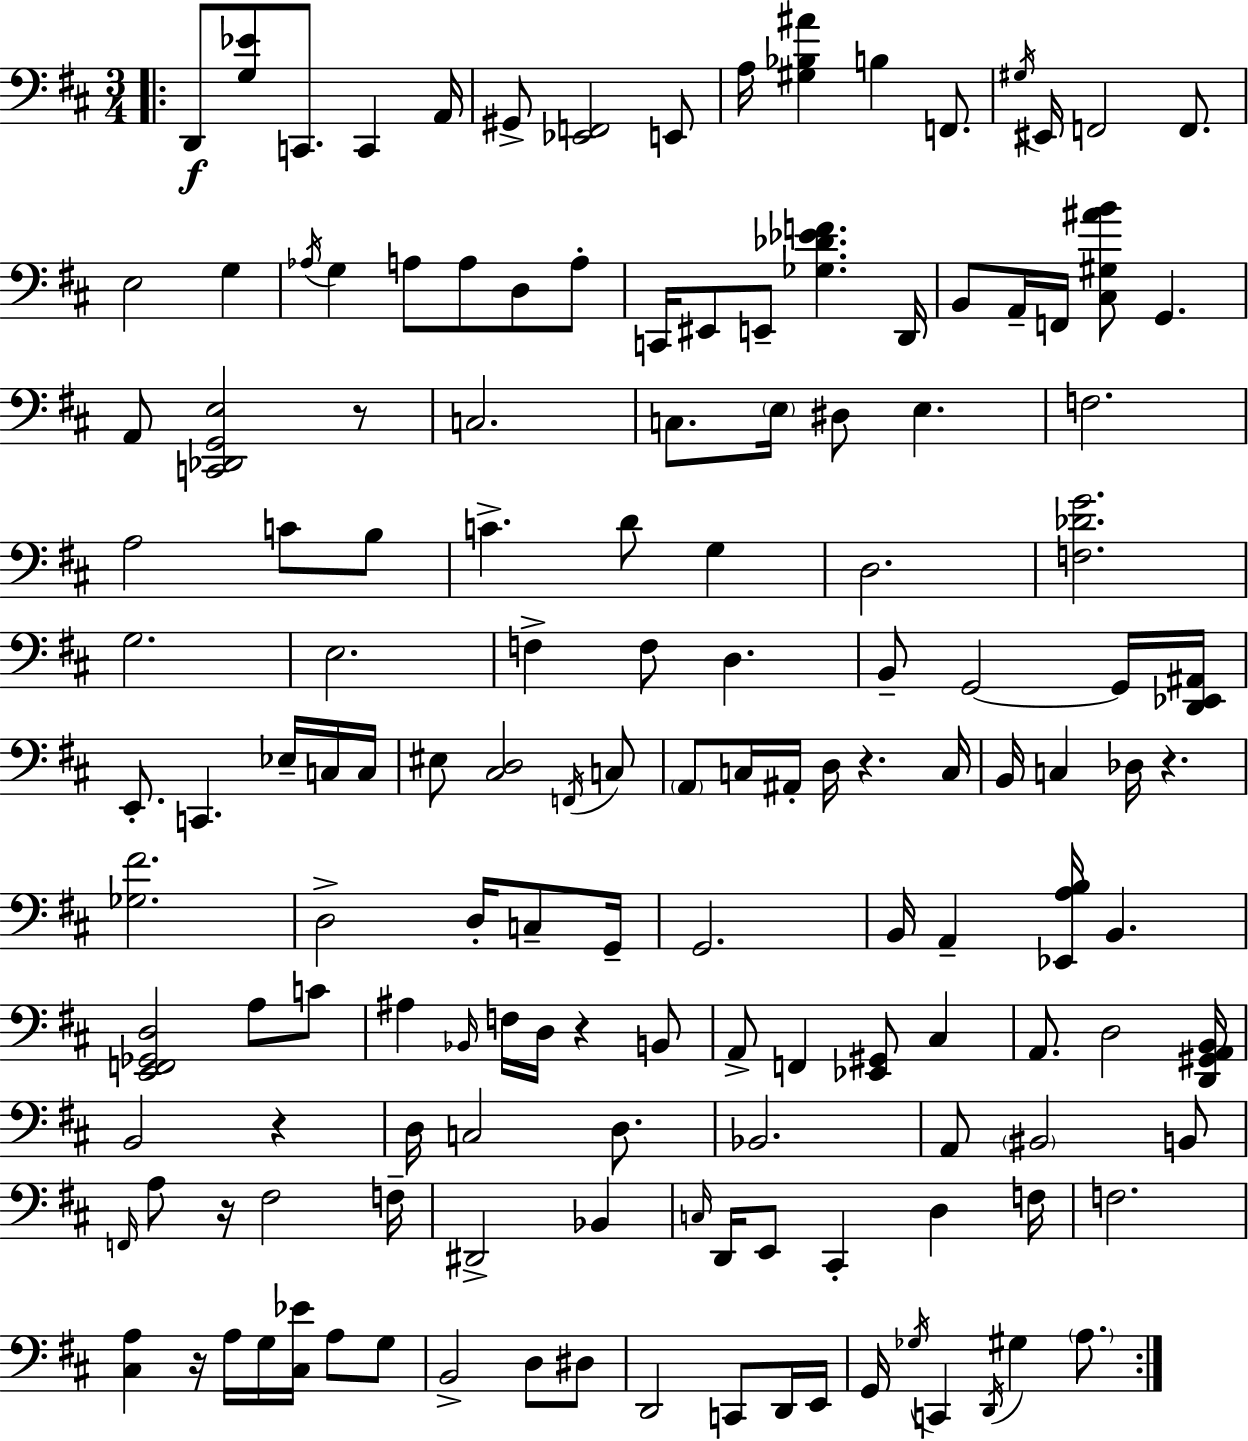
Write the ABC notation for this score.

X:1
T:
M:3/4
L:1/8
K:D clef=bass
|: !f!D,, [G,_E] =C,,3/2 =C,,2 A,,/2 | !accent!^G,, [_E,,=F,,]4 =E,, | A,/2 [^G,_B,^A]2 =B,2 =F,,3/2 | {/^G,/2} ^E,,/2 =F,,4 =F,,3/2 |
E,4 G,2 | {/_A,/2} G,2 =A, =A, D, .=A, | =C,,/2 ^E,, !tenuto!=E,, [_G,_D_E=F]3 =D,,/2 | B,, !tenuto!A,,/2 =F,,/2 [C,^G,^AB] =G,,3 |
A,, [=C,,_D,,G,,E,]4 z | =C,6 | =C,3/2 E,/2 ^D, E,3 | =F,6 |
A,4 =C B, | !accent!=C3 D G,2 | D,6 | [=F,_DG]6 |
G,6 | E,6 | !accent!=F,2 =F, D,3 | !tenuto!B,, G,,4- G,,/2 [D,,_E,,^A,,]/2 |
.E,,3/2 =C,,3 !tenuto!_E,/2 =C,/2 =C,/2 | ^E, [C,D,]4 {/=F,,/2} =C, | A,, =C,/2 .^A,,/2 D,/2 z3 =C,/2 | B,,/2 =C,2 _D,/2 z3 |
[_G,F]6 | !accent!D,4 .D,/2 !tenuto!=C, !tenuto!G,,/2 | G,,6 | B,,/2 !tenuto!A,,2 [_E,,A,B,]/2 B,,3 |
[E,,=F,,_G,,D,]4 A, =C | ^A,2 {_B,,/2} =F,/2 D,/2 z2 =B,, | !accent!A,, =F,,2 [_E,,^G,,] C,2 | A,,3/2 D,4 [D,,^G,,A,,B,,]/2 |
B,,4 z2 | D,/2 =C,4 D,3/2 | _B,,6 | A,, ^B,,4 =B,, |
{=F,,/2} A, z/2 ^F,4 !tenuto!=F,/2 | !accent!^D,,4 _B,,2 | {=C,/2} D,,/2 E,, .^C,,2 D,2 =F,/2 | =F,6 |
[C,A,]2 z/2 A,/2 G,/2 [C,_E]/2 A, G, | !accent!B,,4 D, ^D, | D,,4 =C,, D,,/2 E,,/2 | G,,/2 {/_G,/2} =C,,2 {/D,,/2} ^G,2 A,3/2 :|